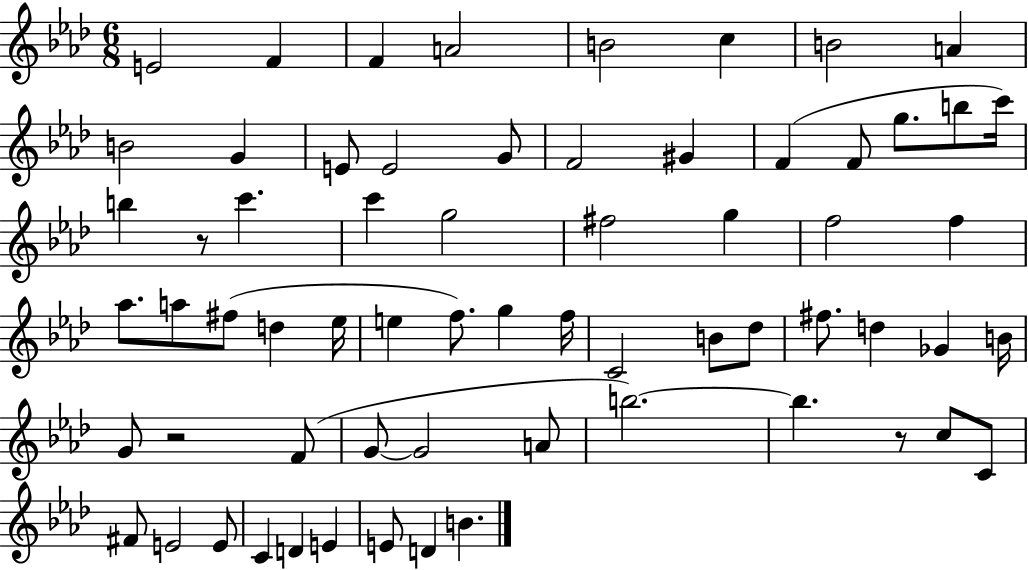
X:1
T:
M:6/8
L:1/8
K:Ab
=E4 F2 | F2 =A4 | =B4 c2 | =B4 =A2 |
=B4 G2 | =E =E4 G | F4 ^G2 | (F2 F g3/2 =b c'/2) |
=b2 z c'3 | c'2 g4 | ^f4 g2 | f4 f2 |
a3/2 =a (^f =d2 e/2 | =e2 f3/2) g2 f/2 | C4 =B d | ^f3/2 =d2 _G2 =B/2 |
G z4 (F | G- G4 =A | =b6-) | =b3 z c C |
^F =E4 =E | C2 =D2 =E2 | =E =D2 =B3 |]